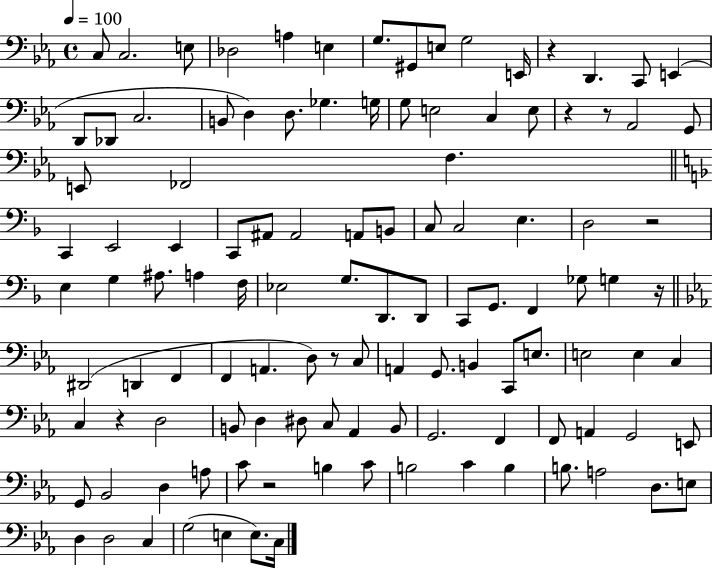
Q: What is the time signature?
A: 4/4